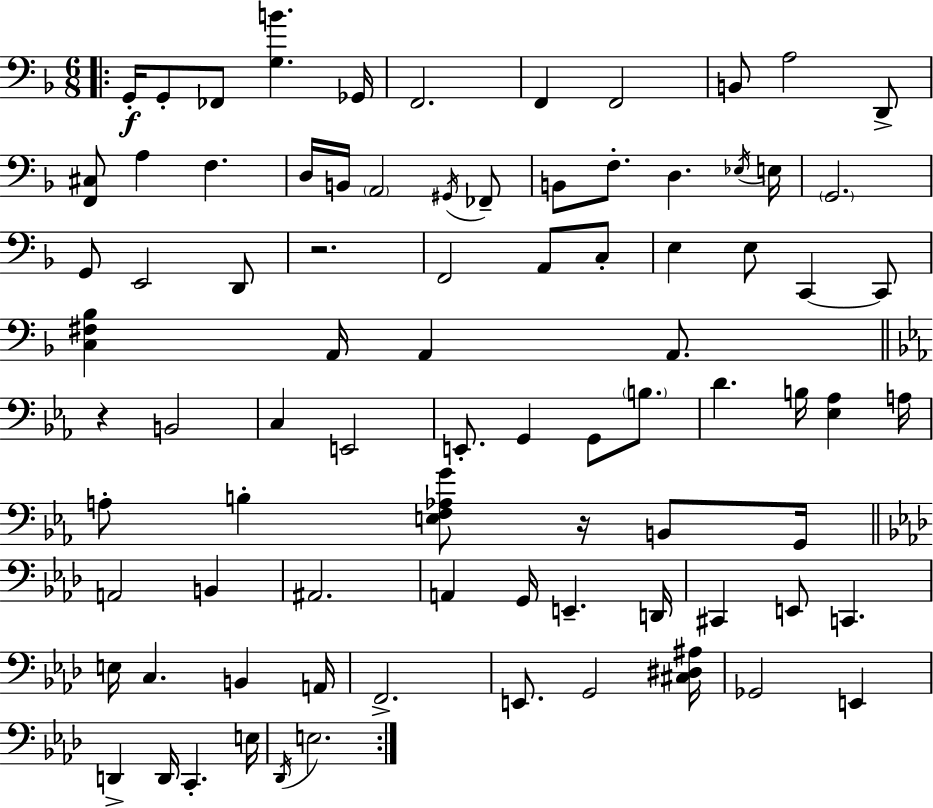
X:1
T:
M:6/8
L:1/8
K:Dm clef=bass
|: !f!.G,,/2 .G,, _F,, [G,=B]3 _G,,/2 | F,,6 | F,,2 F,,4 | =B,, A,4 !accent!D,, |
[F,,^C,] A,2 F,3 | D,/2 =B,,/2 A,,4 {/^G,,/2} !tenuto!_F,, | =B,, .F,3/2 D,3 {/_E,/2} =E,/2 | G,,6 |
G,, E,,4 D,, | z6 | F,,4 A,, .C, | E,2 E, C,,2- C,, |
[C,^F,B,]2 A,,/2 A,,2 A,,3/2 ||
K:Eb clef=bass
z2 =B,,4 | C,2 =E,,4 | .=E,,3/2 G,,2 G,, =B,3/2 | D3 =B,/2 [E,A,]2 =A,/2 |
.=A, .=B,2 [=E,F,_A,G] z/2 =B,, G,,/2 ||
K:Ab clef=bass
=A,,4 =B,,2 | ^A,,6 | =A,,2 G,,/2 !tenuto!=E,,3 =D,,/2 | ^C,,2 =E,, =C,,3 |
=E,/2 C,3 =B,,2 =A,,/2 | !accent!F,,6 | =E,,3/2 G,,4 [^C,^D,^A,]/2 | _G,,4 =E,,2 |
!accent!=D,,2 =D,,/2 .C,,3 =E,/2 | {/D,,/2} =E,6 :|